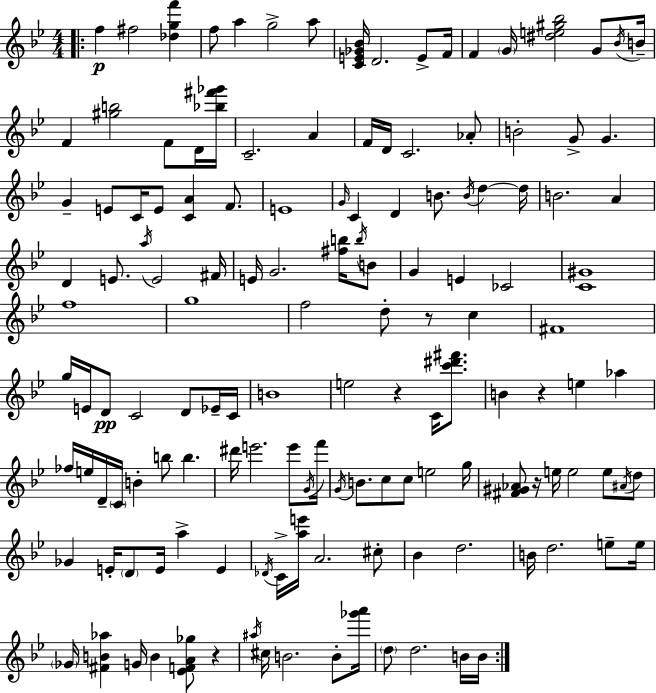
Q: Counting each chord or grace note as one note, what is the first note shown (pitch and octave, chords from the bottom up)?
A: F5